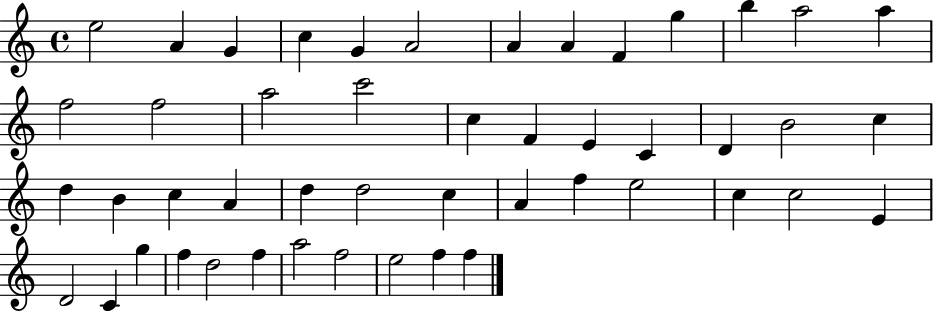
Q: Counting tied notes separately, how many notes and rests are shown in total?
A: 48